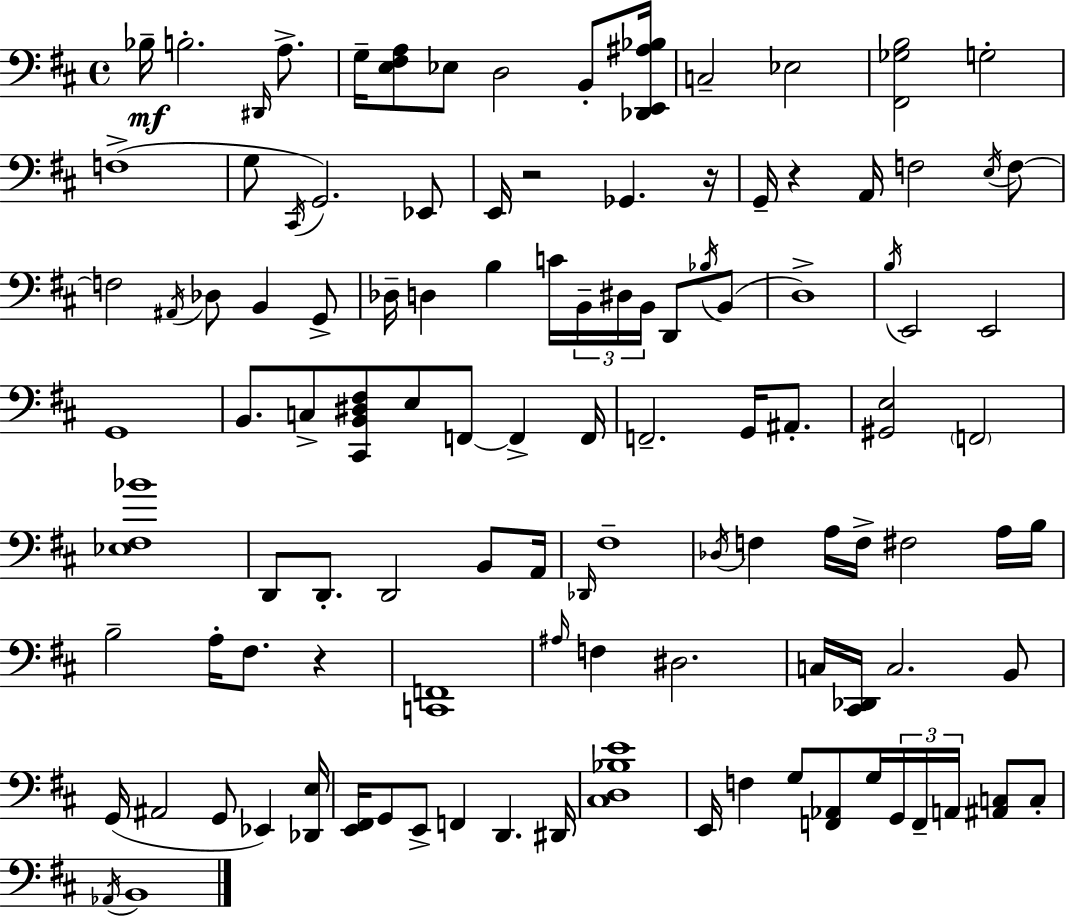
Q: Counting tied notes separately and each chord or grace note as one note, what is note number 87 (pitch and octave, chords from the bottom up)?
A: G2